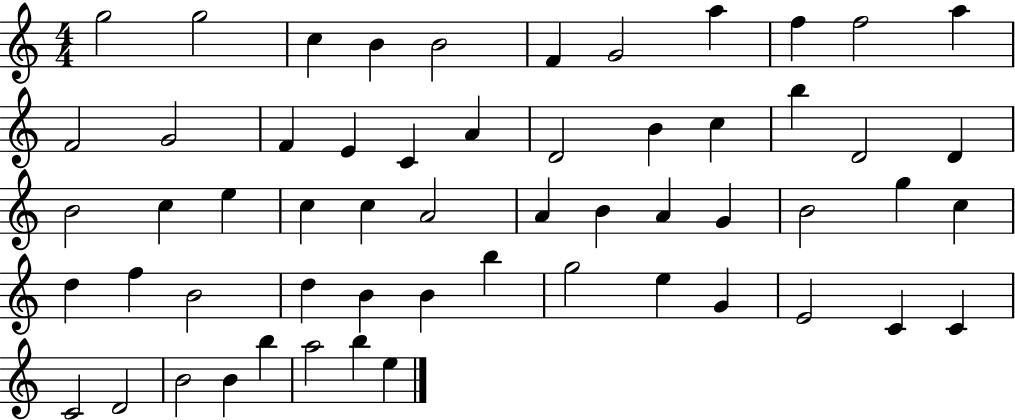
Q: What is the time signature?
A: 4/4